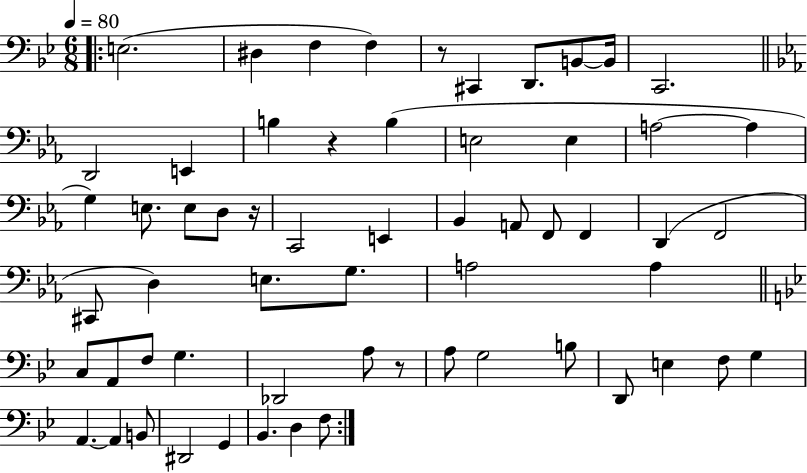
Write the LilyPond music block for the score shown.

{
  \clef bass
  \numericTimeSignature
  \time 6/8
  \key bes \major
  \tempo 4 = 80
  \repeat volta 2 { \bar ".|:" e2.( | dis4 f4 f4) | r8 cis,4 d,8. b,8~ b,16 | c,2. | \break \bar "||" \break \key ees \major d,2 e,4 | b4 r4 b4( | e2 e4 | a2~ a4 | \break g4) e8. e8 d8 r16 | c,2 e,4 | bes,4 a,8 f,8 f,4 | d,4( f,2 | \break cis,8 d4) e8. g8. | a2 a4 | \bar "||" \break \key g \minor c8 a,8 f8 g4. | des,2 a8 r8 | a8 g2 b8 | d,8 e4 f8 g4 | \break a,4.~ a,4 b,8 | dis,2 g,4 | bes,4. d4 f8 | }
}